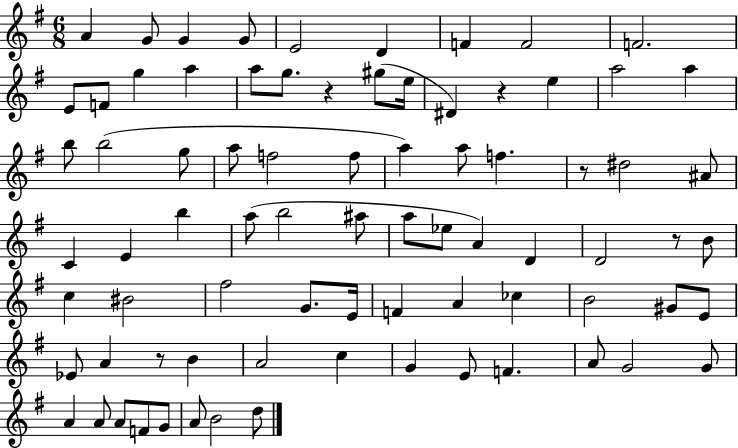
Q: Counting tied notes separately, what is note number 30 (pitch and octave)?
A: F5